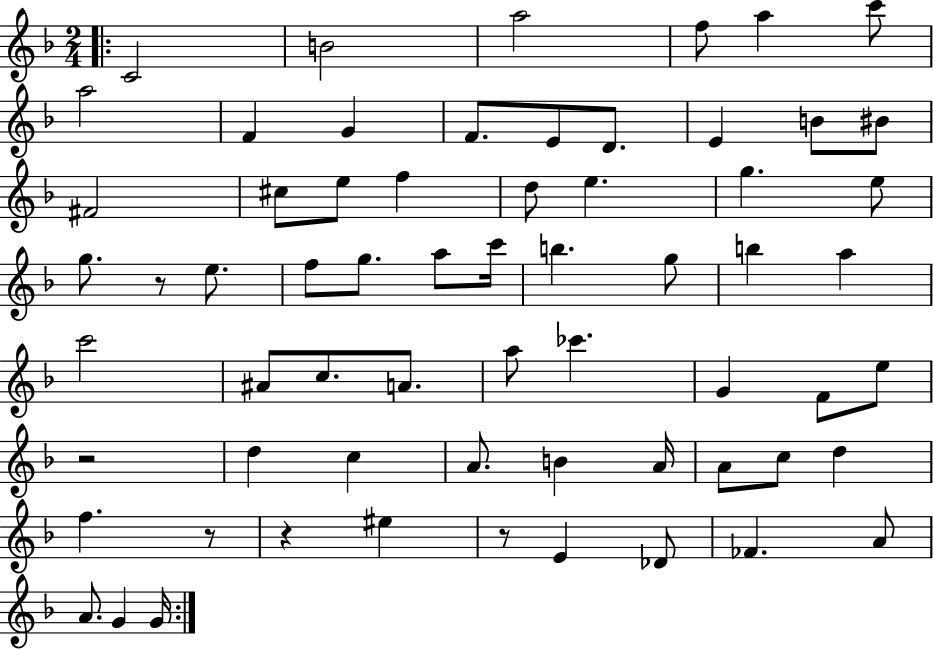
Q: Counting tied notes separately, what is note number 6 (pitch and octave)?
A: C6